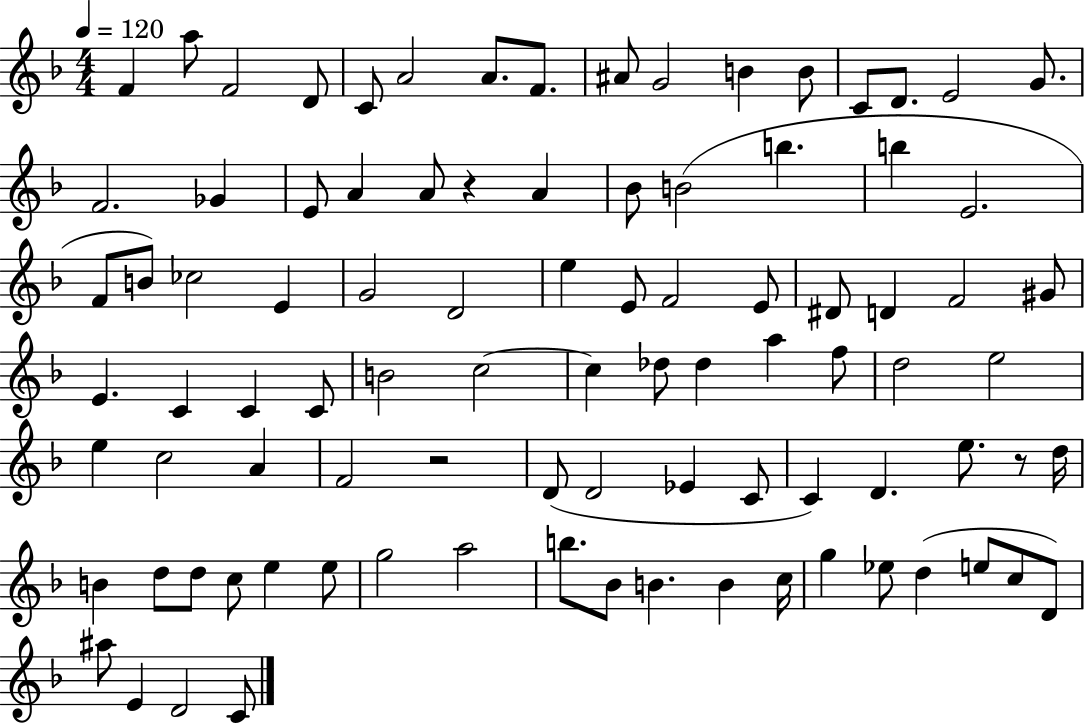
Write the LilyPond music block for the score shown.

{
  \clef treble
  \numericTimeSignature
  \time 4/4
  \key f \major
  \tempo 4 = 120
  f'4 a''8 f'2 d'8 | c'8 a'2 a'8. f'8. | ais'8 g'2 b'4 b'8 | c'8 d'8. e'2 g'8. | \break f'2. ges'4 | e'8 a'4 a'8 r4 a'4 | bes'8 b'2( b''4. | b''4 e'2. | \break f'8 b'8) ces''2 e'4 | g'2 d'2 | e''4 e'8 f'2 e'8 | dis'8 d'4 f'2 gis'8 | \break e'4. c'4 c'4 c'8 | b'2 c''2~ | c''4 des''8 des''4 a''4 f''8 | d''2 e''2 | \break e''4 c''2 a'4 | f'2 r2 | d'8( d'2 ees'4 c'8 | c'4) d'4. e''8. r8 d''16 | \break b'4 d''8 d''8 c''8 e''4 e''8 | g''2 a''2 | b''8. bes'8 b'4. b'4 c''16 | g''4 ees''8 d''4( e''8 c''8 d'8) | \break ais''8 e'4 d'2 c'8 | \bar "|."
}